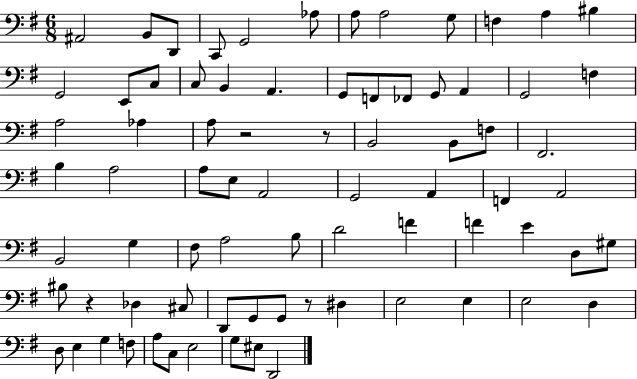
{
  \clef bass
  \numericTimeSignature
  \time 6/8
  \key g \major
  ais,2 b,8 d,8 | c,8 g,2 aes8 | a8 a2 g8 | f4 a4 bis4 | \break g,2 e,8 c8 | c8 b,4 a,4. | g,8 f,8 fes,8 g,8 a,4 | g,2 f4 | \break a2 aes4 | a8 r2 r8 | b,2 b,8 f8 | fis,2. | \break b4 a2 | a8 e8 a,2 | g,2 a,4 | f,4 a,2 | \break b,2 g4 | fis8 a2 b8 | d'2 f'4 | f'4 e'4 d8 gis8 | \break bis8 r4 des4 cis8 | d,8 g,8 g,8 r8 dis4 | e2 e4 | e2 d4 | \break d8 e4 g4 f8 | a8 c8 e2 | g8 eis8 d,2 | \bar "|."
}